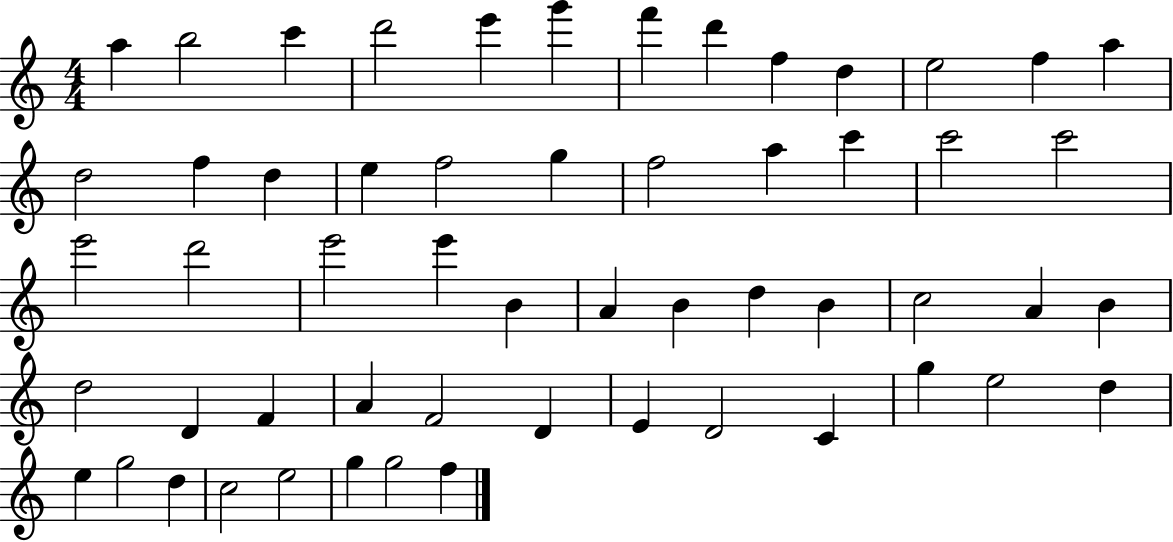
{
  \clef treble
  \numericTimeSignature
  \time 4/4
  \key c \major
  a''4 b''2 c'''4 | d'''2 e'''4 g'''4 | f'''4 d'''4 f''4 d''4 | e''2 f''4 a''4 | \break d''2 f''4 d''4 | e''4 f''2 g''4 | f''2 a''4 c'''4 | c'''2 c'''2 | \break e'''2 d'''2 | e'''2 e'''4 b'4 | a'4 b'4 d''4 b'4 | c''2 a'4 b'4 | \break d''2 d'4 f'4 | a'4 f'2 d'4 | e'4 d'2 c'4 | g''4 e''2 d''4 | \break e''4 g''2 d''4 | c''2 e''2 | g''4 g''2 f''4 | \bar "|."
}